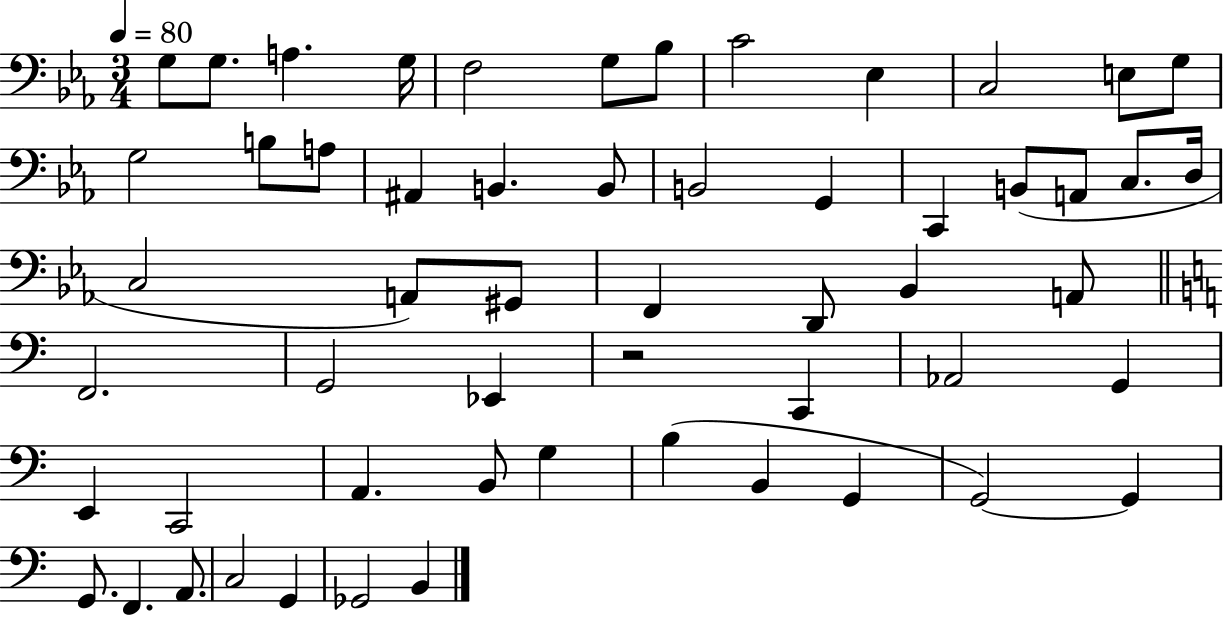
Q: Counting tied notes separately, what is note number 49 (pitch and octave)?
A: G2